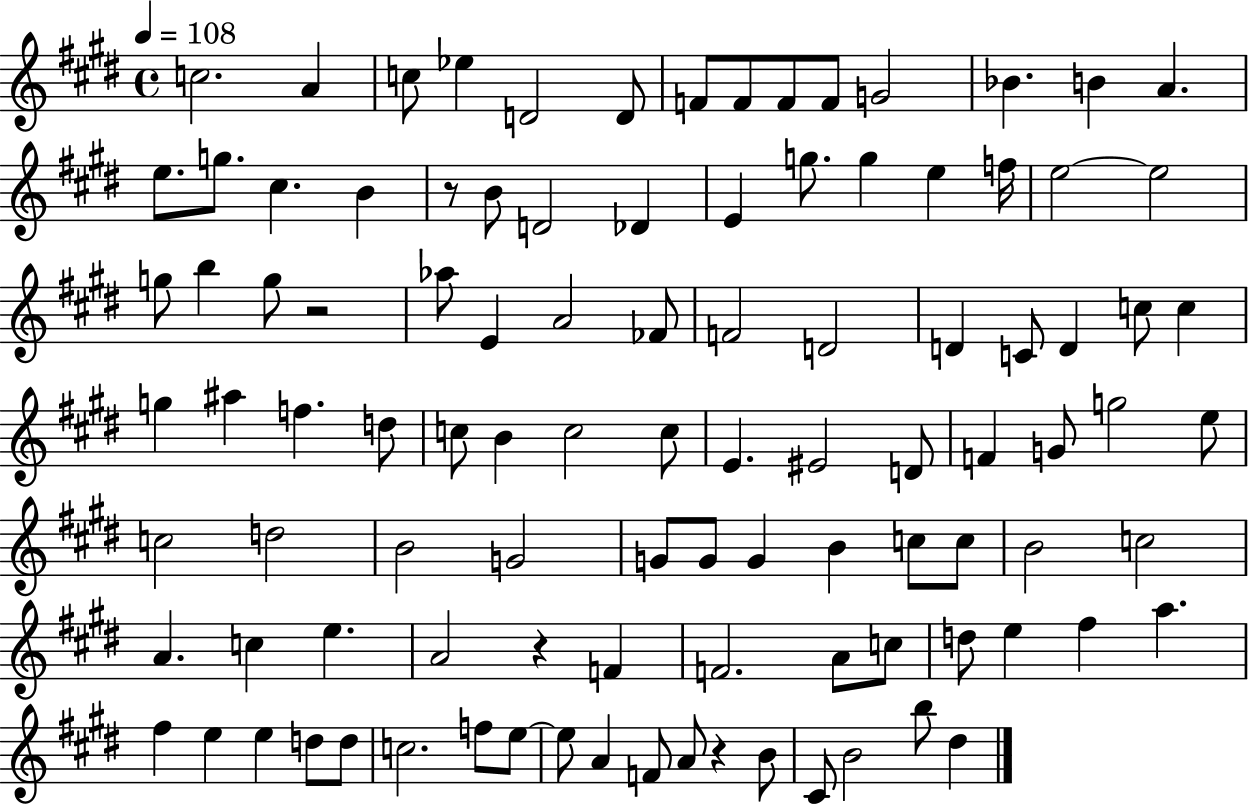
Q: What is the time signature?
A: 4/4